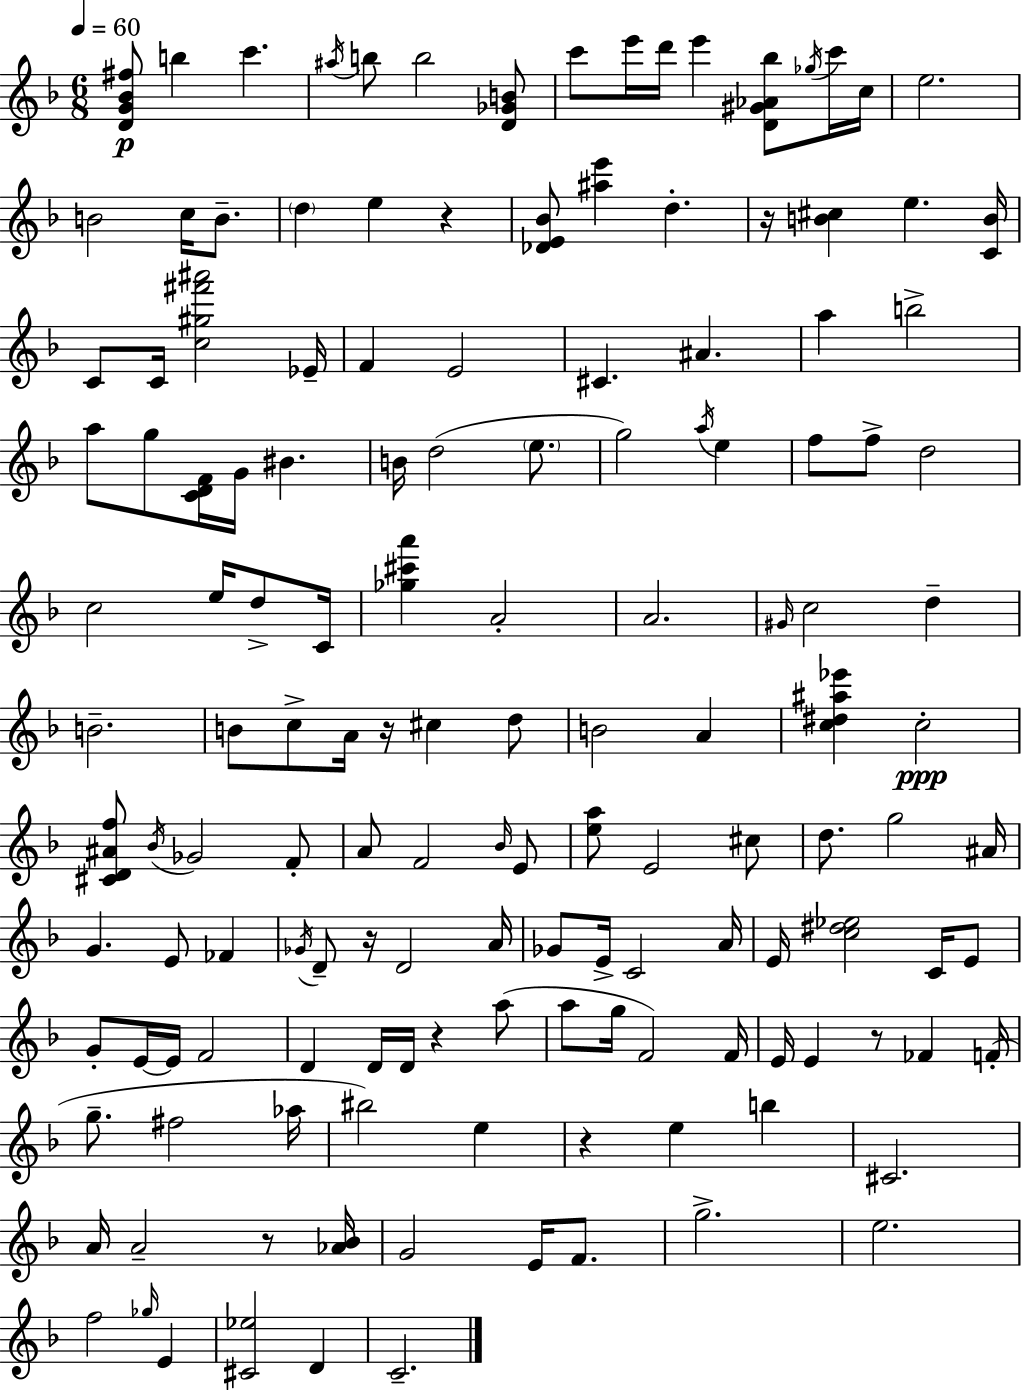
{
  \clef treble
  \numericTimeSignature
  \time 6/8
  \key d \minor
  \tempo 4 = 60
  <d' g' bes' fis''>8\p b''4 c'''4. | \acciaccatura { ais''16 } b''8 b''2 <d' ges' b'>8 | c'''8 e'''16 d'''16 e'''4 <d' gis' aes' bes''>8 \acciaccatura { ges''16 } c'''16 c''16 | e''2. | \break b'2 c''16 b'8.-- | \parenthesize d''4 e''4 r4 | <des' e' bes'>8 <ais'' e'''>4 d''4.-. | r16 <b' cis''>4 e''4. <c' b'>16 | \break c'8 c'16 <c'' gis'' fis''' ais'''>2 ees'16-- | f'4 e'2 | cis'4. ais'4. | a''4 b''2-> | \break a''8 g''8 <c' d' f'>16 g'16 bis'4. | b'16 d''2( \parenthesize e''8. | g''2) \acciaccatura { a''16 } e''4 | f''8 f''8-> d''2 | \break c''2 e''16 d''8-> c'16 | <ges'' cis''' a'''>4 a'2-. | a'2. | \grace { gis'16 } c''2 d''4-- | \break b'2.-- | b'8 c''8-> a'16 r16 cis''4 d''8 | b'2 a'4 | <c'' dis'' ais'' ees'''>4 c''2-.\ppp | \break <cis' d' ais' f''>8 \acciaccatura { bes'16 } ges'2 f'8-. | a'8 f'2 \grace { bes'16 } e'8 | <e'' a''>8 e'2 cis''8 | d''8. g''2 ais'16 | \break g'4. e'8 fes'4 | \acciaccatura { ges'16 } d'8-- r16 d'2 a'16 | ges'8 e'16-> c'2 a'16 | e'16 <c'' dis'' ees''>2 c'16 e'8 | \break g'8-. e'16~ e'16 f'2 | d'4 d'16 d'16 r4 a''8( | a''8 g''16 f'2) f'16 | e'16 e'4 r8 fes'4 f'16-.( | \break g''8.-- fis''2 aes''16 | bis''2) e''4 | r4 e''4 b''4 | cis'2. | \break a'16 a'2-- r8 <aes' bes'>16 | g'2 e'16 f'8. | g''2.-> | e''2. | \break f''2 \grace { ges''16 } e'4 | <cis' ees''>2 d'4 | c'2.-- | \bar "|."
}